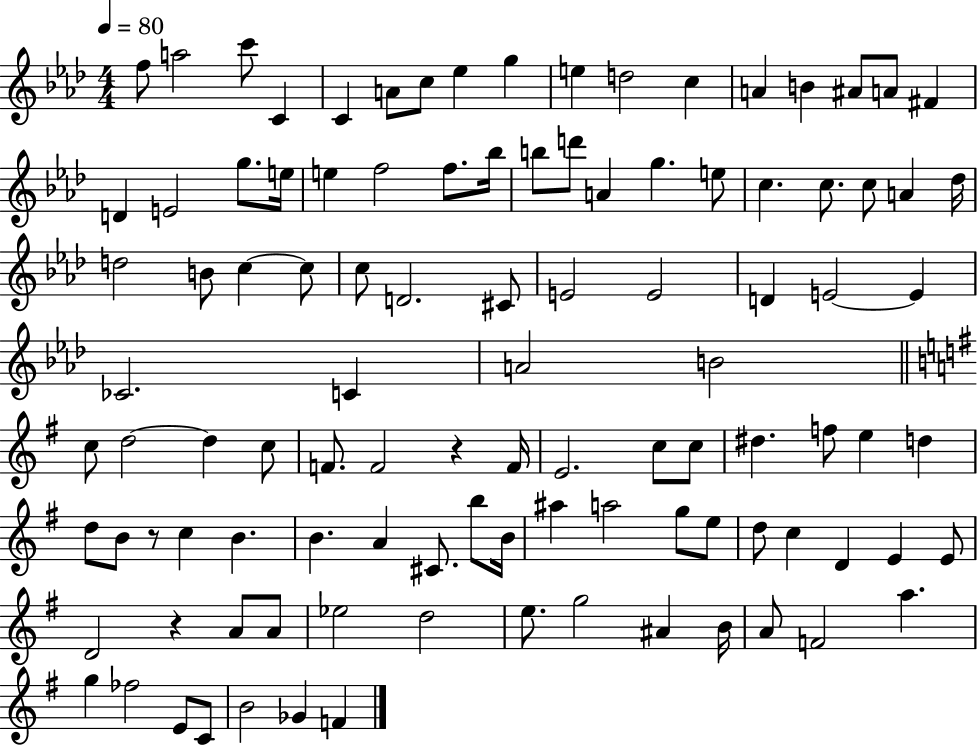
F5/e A5/h C6/e C4/q C4/q A4/e C5/e Eb5/q G5/q E5/q D5/h C5/q A4/q B4/q A#4/e A4/e F#4/q D4/q E4/h G5/e. E5/s E5/q F5/h F5/e. Bb5/s B5/e D6/e A4/q G5/q. E5/e C5/q. C5/e. C5/e A4/q Db5/s D5/h B4/e C5/q C5/e C5/e D4/h. C#4/e E4/h E4/h D4/q E4/h E4/q Cb4/h. C4/q A4/h B4/h C5/e D5/h D5/q C5/e F4/e. F4/h R/q F4/s E4/h. C5/e C5/e D#5/q. F5/e E5/q D5/q D5/e B4/e R/e C5/q B4/q. B4/q. A4/q C#4/e. B5/e B4/s A#5/q A5/h G5/e E5/e D5/e C5/q D4/q E4/q E4/e D4/h R/q A4/e A4/e Eb5/h D5/h E5/e. G5/h A#4/q B4/s A4/e F4/h A5/q. G5/q Fb5/h E4/e C4/e B4/h Gb4/q F4/q